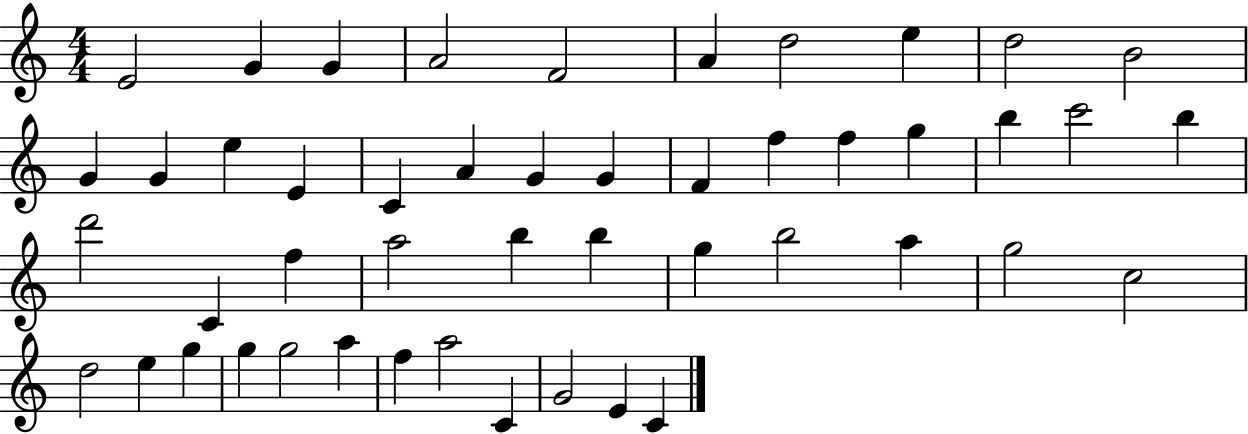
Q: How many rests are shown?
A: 0